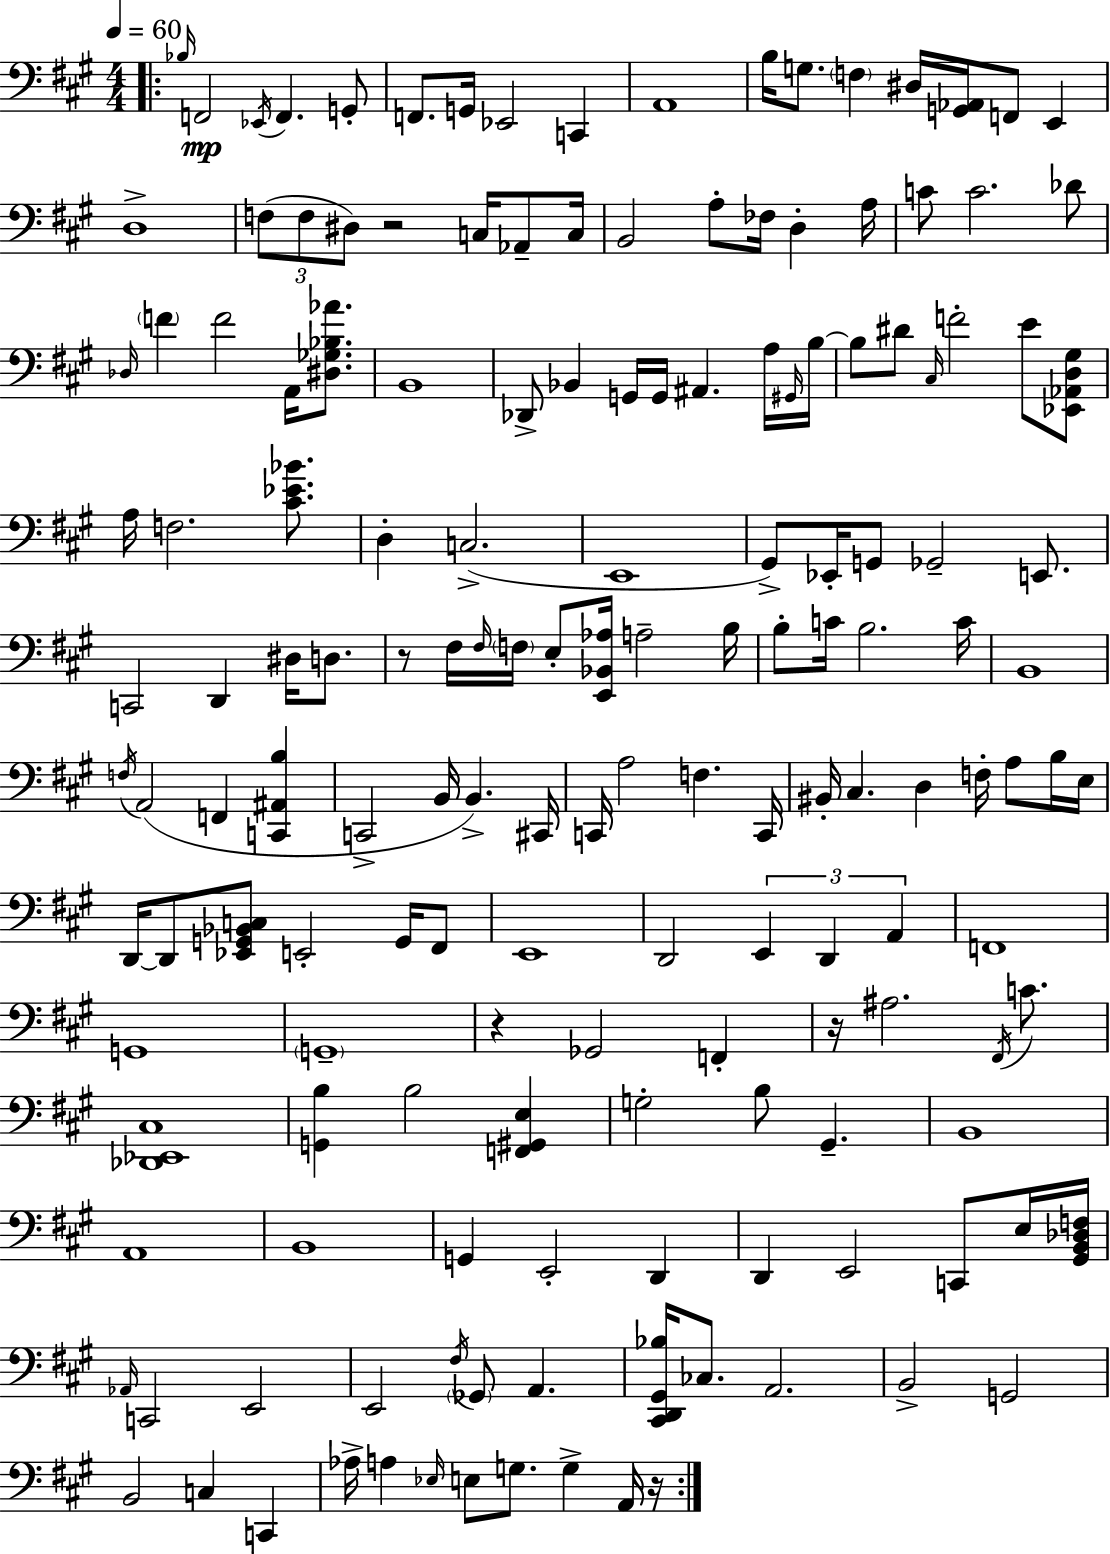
X:1
T:
M:4/4
L:1/8
Q:1/4=60
K:A clef=bass
|: {_B,/2} !mp!=F,,4 {/_E,,/2} =F,,3 .=G,, | =F,,3/2 =G,,/2 _E,,4 =C,,2 | A,,8 | B,/2 =G,3/2 =F,2 ^D,/2 [=G,,_A,,]/2 =F,, E,,2 |
!accent!D,8 | (3(=F, =F, ^D,) z4 =C,/2 !tenuto!_A,, =C,/2 | B,,4 .A, _F,/2 .D,2 A,/2 | =C =C6 _D |
{_D,/2} =F2 =F4 A,,/2 [^D,_G,_B,_A]3/2 | B,,8 | !accent!_D,, _B,,2 =G,,/2 =G,,/2 ^A,,3 =A,/2 {^G,,/2} =B,/2- | B, ^D {C,/2} .=F4 E [_E,,_A,,=D,G,] |
A,/2 =F,6 [C_E_B]3/2 | .D,2 (!accent!=C,6 | E,,8 | !accent!G,,) ._E,,/2 =G,, !tenuto!_G,,4 =E,,3/2 |
=C,,4 D,,2 ^D,/2 =D,3/2 | z F,/2 {F,/2} =F,/2 .E, [E,,_B,,_A,]/2 !tenuto!=A,4 =B,/2 | .B, =C/2 B,6 =C/2 | B,,8 |
{/=F,/2} (A,,4 =F,,2 [=C,,^A,,B,]2 | !accent!=C,,4 B,,/2 !accent!B,,3) ^C,,/2 | =C,,/2 A,4 =F,3 =C,,/2 | .^B,,/2 C,3 D,2 .=F,/2 A, =B,/2 E,/2 |
D,,/2- D,, [_E,,=G,,_B,,=C,] .=E,,4 =G,,/2 F,, | E,,8 | D,,4 (3E,,2 D,,2 A,,2 | =F,,8 |
=G,,8 | !tenuto!=G,,8 | z2 _G,,4 .=F,,2 | z/2 ^A,6 {/F,,/2} =C3/2 |
[_D,,_E,,C,]8 | [=G,,B,]2 B,4 [=F,,^G,,E,]2 | .=G,4 B, !tenuto!^G,,3 | B,,8 |
A,,8 | B,,8 | =G,,2 .E,,4 D,,2 | D,,2 E,,4 =C,, E,/2 [G,,B,,_D,=F,]/2 |
{_A,,/2} =C,,4 E,,4 | E,,4 {/F,/2} _G,, A,,3 | [C,,D,,G,,_B,]/2 _C,3/2 A,,6 | !accent!B,,4 =G,,4 |
B,,4 =C,2 =C,,2 | !accent!_A,/2 =A,2 {_E,/2} =E, =G,3/2 !accent!=G,2 =A,,/2 z/2 :|